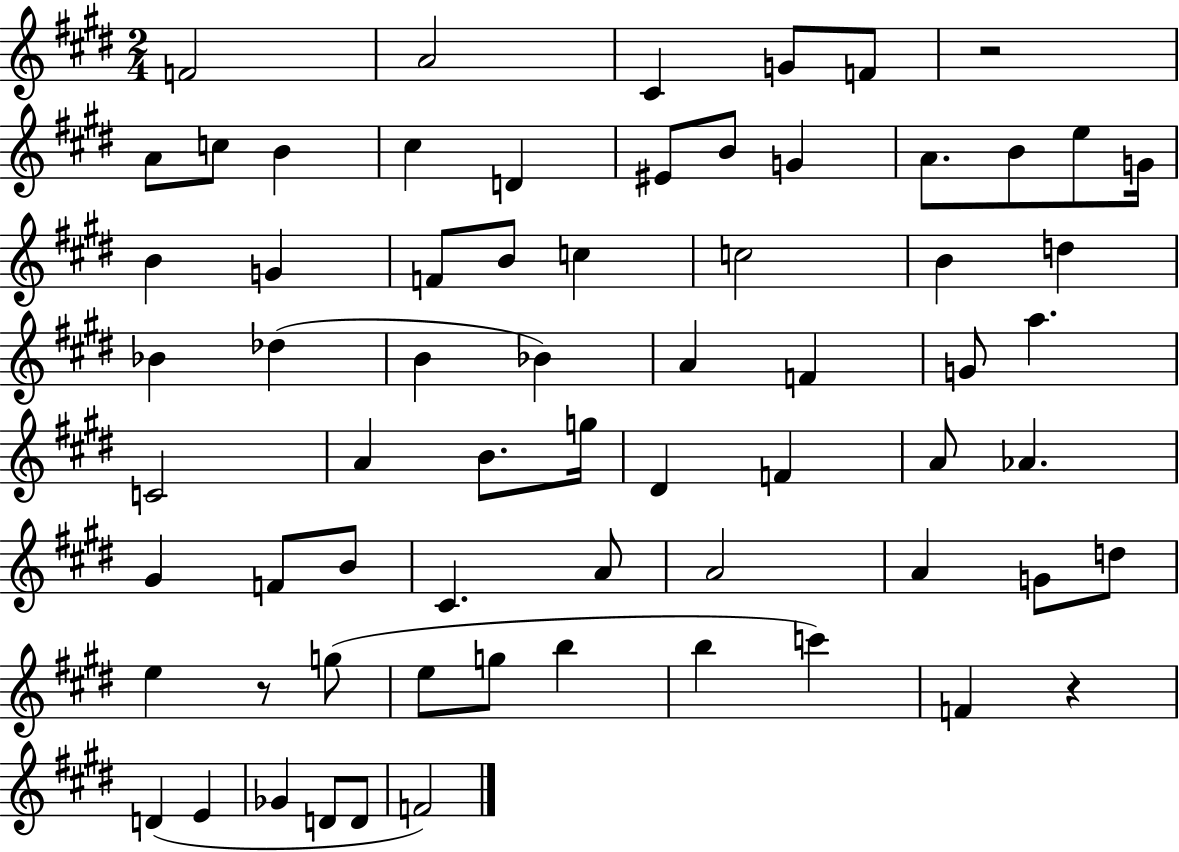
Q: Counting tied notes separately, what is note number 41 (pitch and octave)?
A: Ab4